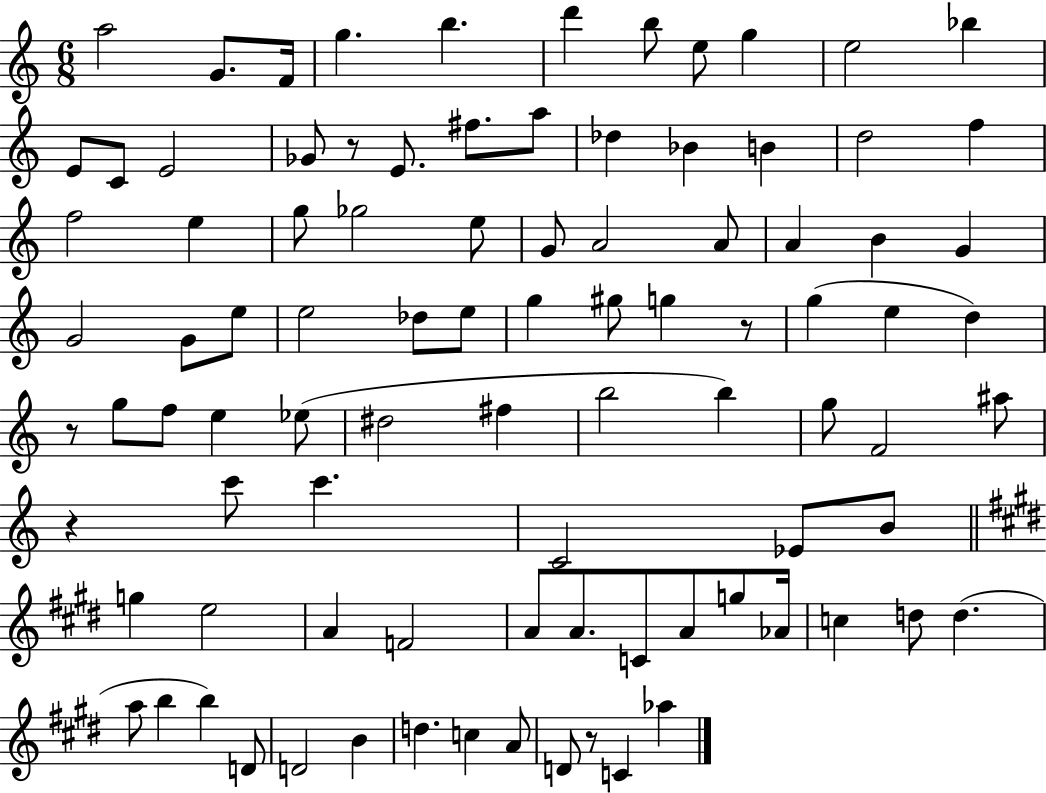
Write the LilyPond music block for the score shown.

{
  \clef treble
  \numericTimeSignature
  \time 6/8
  \key c \major
  a''2 g'8. f'16 | g''4. b''4. | d'''4 b''8 e''8 g''4 | e''2 bes''4 | \break e'8 c'8 e'2 | ges'8 r8 e'8. fis''8. a''8 | des''4 bes'4 b'4 | d''2 f''4 | \break f''2 e''4 | g''8 ges''2 e''8 | g'8 a'2 a'8 | a'4 b'4 g'4 | \break g'2 g'8 e''8 | e''2 des''8 e''8 | g''4 gis''8 g''4 r8 | g''4( e''4 d''4) | \break r8 g''8 f''8 e''4 ees''8( | dis''2 fis''4 | b''2 b''4) | g''8 f'2 ais''8 | \break r4 c'''8 c'''4. | c'2 ees'8 b'8 | \bar "||" \break \key e \major g''4 e''2 | a'4 f'2 | a'8 a'8. c'8 a'8 g''8 aes'16 | c''4 d''8 d''4.( | \break a''8 b''4 b''4) d'8 | d'2 b'4 | d''4. c''4 a'8 | d'8 r8 c'4 aes''4 | \break \bar "|."
}